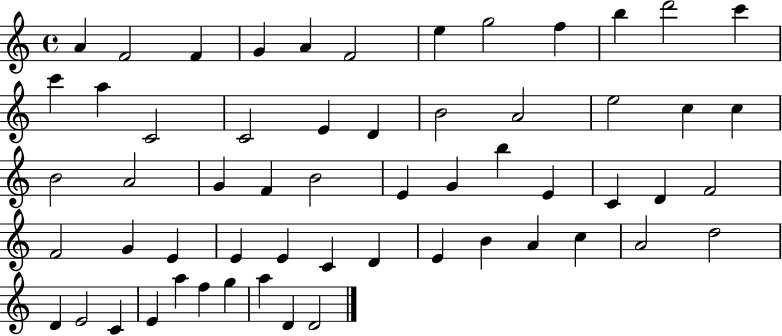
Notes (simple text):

A4/q F4/h F4/q G4/q A4/q F4/h E5/q G5/h F5/q B5/q D6/h C6/q C6/q A5/q C4/h C4/h E4/q D4/q B4/h A4/h E5/h C5/q C5/q B4/h A4/h G4/q F4/q B4/h E4/q G4/q B5/q E4/q C4/q D4/q F4/h F4/h G4/q E4/q E4/q E4/q C4/q D4/q E4/q B4/q A4/q C5/q A4/h D5/h D4/q E4/h C4/q E4/q A5/q F5/q G5/q A5/q D4/q D4/h